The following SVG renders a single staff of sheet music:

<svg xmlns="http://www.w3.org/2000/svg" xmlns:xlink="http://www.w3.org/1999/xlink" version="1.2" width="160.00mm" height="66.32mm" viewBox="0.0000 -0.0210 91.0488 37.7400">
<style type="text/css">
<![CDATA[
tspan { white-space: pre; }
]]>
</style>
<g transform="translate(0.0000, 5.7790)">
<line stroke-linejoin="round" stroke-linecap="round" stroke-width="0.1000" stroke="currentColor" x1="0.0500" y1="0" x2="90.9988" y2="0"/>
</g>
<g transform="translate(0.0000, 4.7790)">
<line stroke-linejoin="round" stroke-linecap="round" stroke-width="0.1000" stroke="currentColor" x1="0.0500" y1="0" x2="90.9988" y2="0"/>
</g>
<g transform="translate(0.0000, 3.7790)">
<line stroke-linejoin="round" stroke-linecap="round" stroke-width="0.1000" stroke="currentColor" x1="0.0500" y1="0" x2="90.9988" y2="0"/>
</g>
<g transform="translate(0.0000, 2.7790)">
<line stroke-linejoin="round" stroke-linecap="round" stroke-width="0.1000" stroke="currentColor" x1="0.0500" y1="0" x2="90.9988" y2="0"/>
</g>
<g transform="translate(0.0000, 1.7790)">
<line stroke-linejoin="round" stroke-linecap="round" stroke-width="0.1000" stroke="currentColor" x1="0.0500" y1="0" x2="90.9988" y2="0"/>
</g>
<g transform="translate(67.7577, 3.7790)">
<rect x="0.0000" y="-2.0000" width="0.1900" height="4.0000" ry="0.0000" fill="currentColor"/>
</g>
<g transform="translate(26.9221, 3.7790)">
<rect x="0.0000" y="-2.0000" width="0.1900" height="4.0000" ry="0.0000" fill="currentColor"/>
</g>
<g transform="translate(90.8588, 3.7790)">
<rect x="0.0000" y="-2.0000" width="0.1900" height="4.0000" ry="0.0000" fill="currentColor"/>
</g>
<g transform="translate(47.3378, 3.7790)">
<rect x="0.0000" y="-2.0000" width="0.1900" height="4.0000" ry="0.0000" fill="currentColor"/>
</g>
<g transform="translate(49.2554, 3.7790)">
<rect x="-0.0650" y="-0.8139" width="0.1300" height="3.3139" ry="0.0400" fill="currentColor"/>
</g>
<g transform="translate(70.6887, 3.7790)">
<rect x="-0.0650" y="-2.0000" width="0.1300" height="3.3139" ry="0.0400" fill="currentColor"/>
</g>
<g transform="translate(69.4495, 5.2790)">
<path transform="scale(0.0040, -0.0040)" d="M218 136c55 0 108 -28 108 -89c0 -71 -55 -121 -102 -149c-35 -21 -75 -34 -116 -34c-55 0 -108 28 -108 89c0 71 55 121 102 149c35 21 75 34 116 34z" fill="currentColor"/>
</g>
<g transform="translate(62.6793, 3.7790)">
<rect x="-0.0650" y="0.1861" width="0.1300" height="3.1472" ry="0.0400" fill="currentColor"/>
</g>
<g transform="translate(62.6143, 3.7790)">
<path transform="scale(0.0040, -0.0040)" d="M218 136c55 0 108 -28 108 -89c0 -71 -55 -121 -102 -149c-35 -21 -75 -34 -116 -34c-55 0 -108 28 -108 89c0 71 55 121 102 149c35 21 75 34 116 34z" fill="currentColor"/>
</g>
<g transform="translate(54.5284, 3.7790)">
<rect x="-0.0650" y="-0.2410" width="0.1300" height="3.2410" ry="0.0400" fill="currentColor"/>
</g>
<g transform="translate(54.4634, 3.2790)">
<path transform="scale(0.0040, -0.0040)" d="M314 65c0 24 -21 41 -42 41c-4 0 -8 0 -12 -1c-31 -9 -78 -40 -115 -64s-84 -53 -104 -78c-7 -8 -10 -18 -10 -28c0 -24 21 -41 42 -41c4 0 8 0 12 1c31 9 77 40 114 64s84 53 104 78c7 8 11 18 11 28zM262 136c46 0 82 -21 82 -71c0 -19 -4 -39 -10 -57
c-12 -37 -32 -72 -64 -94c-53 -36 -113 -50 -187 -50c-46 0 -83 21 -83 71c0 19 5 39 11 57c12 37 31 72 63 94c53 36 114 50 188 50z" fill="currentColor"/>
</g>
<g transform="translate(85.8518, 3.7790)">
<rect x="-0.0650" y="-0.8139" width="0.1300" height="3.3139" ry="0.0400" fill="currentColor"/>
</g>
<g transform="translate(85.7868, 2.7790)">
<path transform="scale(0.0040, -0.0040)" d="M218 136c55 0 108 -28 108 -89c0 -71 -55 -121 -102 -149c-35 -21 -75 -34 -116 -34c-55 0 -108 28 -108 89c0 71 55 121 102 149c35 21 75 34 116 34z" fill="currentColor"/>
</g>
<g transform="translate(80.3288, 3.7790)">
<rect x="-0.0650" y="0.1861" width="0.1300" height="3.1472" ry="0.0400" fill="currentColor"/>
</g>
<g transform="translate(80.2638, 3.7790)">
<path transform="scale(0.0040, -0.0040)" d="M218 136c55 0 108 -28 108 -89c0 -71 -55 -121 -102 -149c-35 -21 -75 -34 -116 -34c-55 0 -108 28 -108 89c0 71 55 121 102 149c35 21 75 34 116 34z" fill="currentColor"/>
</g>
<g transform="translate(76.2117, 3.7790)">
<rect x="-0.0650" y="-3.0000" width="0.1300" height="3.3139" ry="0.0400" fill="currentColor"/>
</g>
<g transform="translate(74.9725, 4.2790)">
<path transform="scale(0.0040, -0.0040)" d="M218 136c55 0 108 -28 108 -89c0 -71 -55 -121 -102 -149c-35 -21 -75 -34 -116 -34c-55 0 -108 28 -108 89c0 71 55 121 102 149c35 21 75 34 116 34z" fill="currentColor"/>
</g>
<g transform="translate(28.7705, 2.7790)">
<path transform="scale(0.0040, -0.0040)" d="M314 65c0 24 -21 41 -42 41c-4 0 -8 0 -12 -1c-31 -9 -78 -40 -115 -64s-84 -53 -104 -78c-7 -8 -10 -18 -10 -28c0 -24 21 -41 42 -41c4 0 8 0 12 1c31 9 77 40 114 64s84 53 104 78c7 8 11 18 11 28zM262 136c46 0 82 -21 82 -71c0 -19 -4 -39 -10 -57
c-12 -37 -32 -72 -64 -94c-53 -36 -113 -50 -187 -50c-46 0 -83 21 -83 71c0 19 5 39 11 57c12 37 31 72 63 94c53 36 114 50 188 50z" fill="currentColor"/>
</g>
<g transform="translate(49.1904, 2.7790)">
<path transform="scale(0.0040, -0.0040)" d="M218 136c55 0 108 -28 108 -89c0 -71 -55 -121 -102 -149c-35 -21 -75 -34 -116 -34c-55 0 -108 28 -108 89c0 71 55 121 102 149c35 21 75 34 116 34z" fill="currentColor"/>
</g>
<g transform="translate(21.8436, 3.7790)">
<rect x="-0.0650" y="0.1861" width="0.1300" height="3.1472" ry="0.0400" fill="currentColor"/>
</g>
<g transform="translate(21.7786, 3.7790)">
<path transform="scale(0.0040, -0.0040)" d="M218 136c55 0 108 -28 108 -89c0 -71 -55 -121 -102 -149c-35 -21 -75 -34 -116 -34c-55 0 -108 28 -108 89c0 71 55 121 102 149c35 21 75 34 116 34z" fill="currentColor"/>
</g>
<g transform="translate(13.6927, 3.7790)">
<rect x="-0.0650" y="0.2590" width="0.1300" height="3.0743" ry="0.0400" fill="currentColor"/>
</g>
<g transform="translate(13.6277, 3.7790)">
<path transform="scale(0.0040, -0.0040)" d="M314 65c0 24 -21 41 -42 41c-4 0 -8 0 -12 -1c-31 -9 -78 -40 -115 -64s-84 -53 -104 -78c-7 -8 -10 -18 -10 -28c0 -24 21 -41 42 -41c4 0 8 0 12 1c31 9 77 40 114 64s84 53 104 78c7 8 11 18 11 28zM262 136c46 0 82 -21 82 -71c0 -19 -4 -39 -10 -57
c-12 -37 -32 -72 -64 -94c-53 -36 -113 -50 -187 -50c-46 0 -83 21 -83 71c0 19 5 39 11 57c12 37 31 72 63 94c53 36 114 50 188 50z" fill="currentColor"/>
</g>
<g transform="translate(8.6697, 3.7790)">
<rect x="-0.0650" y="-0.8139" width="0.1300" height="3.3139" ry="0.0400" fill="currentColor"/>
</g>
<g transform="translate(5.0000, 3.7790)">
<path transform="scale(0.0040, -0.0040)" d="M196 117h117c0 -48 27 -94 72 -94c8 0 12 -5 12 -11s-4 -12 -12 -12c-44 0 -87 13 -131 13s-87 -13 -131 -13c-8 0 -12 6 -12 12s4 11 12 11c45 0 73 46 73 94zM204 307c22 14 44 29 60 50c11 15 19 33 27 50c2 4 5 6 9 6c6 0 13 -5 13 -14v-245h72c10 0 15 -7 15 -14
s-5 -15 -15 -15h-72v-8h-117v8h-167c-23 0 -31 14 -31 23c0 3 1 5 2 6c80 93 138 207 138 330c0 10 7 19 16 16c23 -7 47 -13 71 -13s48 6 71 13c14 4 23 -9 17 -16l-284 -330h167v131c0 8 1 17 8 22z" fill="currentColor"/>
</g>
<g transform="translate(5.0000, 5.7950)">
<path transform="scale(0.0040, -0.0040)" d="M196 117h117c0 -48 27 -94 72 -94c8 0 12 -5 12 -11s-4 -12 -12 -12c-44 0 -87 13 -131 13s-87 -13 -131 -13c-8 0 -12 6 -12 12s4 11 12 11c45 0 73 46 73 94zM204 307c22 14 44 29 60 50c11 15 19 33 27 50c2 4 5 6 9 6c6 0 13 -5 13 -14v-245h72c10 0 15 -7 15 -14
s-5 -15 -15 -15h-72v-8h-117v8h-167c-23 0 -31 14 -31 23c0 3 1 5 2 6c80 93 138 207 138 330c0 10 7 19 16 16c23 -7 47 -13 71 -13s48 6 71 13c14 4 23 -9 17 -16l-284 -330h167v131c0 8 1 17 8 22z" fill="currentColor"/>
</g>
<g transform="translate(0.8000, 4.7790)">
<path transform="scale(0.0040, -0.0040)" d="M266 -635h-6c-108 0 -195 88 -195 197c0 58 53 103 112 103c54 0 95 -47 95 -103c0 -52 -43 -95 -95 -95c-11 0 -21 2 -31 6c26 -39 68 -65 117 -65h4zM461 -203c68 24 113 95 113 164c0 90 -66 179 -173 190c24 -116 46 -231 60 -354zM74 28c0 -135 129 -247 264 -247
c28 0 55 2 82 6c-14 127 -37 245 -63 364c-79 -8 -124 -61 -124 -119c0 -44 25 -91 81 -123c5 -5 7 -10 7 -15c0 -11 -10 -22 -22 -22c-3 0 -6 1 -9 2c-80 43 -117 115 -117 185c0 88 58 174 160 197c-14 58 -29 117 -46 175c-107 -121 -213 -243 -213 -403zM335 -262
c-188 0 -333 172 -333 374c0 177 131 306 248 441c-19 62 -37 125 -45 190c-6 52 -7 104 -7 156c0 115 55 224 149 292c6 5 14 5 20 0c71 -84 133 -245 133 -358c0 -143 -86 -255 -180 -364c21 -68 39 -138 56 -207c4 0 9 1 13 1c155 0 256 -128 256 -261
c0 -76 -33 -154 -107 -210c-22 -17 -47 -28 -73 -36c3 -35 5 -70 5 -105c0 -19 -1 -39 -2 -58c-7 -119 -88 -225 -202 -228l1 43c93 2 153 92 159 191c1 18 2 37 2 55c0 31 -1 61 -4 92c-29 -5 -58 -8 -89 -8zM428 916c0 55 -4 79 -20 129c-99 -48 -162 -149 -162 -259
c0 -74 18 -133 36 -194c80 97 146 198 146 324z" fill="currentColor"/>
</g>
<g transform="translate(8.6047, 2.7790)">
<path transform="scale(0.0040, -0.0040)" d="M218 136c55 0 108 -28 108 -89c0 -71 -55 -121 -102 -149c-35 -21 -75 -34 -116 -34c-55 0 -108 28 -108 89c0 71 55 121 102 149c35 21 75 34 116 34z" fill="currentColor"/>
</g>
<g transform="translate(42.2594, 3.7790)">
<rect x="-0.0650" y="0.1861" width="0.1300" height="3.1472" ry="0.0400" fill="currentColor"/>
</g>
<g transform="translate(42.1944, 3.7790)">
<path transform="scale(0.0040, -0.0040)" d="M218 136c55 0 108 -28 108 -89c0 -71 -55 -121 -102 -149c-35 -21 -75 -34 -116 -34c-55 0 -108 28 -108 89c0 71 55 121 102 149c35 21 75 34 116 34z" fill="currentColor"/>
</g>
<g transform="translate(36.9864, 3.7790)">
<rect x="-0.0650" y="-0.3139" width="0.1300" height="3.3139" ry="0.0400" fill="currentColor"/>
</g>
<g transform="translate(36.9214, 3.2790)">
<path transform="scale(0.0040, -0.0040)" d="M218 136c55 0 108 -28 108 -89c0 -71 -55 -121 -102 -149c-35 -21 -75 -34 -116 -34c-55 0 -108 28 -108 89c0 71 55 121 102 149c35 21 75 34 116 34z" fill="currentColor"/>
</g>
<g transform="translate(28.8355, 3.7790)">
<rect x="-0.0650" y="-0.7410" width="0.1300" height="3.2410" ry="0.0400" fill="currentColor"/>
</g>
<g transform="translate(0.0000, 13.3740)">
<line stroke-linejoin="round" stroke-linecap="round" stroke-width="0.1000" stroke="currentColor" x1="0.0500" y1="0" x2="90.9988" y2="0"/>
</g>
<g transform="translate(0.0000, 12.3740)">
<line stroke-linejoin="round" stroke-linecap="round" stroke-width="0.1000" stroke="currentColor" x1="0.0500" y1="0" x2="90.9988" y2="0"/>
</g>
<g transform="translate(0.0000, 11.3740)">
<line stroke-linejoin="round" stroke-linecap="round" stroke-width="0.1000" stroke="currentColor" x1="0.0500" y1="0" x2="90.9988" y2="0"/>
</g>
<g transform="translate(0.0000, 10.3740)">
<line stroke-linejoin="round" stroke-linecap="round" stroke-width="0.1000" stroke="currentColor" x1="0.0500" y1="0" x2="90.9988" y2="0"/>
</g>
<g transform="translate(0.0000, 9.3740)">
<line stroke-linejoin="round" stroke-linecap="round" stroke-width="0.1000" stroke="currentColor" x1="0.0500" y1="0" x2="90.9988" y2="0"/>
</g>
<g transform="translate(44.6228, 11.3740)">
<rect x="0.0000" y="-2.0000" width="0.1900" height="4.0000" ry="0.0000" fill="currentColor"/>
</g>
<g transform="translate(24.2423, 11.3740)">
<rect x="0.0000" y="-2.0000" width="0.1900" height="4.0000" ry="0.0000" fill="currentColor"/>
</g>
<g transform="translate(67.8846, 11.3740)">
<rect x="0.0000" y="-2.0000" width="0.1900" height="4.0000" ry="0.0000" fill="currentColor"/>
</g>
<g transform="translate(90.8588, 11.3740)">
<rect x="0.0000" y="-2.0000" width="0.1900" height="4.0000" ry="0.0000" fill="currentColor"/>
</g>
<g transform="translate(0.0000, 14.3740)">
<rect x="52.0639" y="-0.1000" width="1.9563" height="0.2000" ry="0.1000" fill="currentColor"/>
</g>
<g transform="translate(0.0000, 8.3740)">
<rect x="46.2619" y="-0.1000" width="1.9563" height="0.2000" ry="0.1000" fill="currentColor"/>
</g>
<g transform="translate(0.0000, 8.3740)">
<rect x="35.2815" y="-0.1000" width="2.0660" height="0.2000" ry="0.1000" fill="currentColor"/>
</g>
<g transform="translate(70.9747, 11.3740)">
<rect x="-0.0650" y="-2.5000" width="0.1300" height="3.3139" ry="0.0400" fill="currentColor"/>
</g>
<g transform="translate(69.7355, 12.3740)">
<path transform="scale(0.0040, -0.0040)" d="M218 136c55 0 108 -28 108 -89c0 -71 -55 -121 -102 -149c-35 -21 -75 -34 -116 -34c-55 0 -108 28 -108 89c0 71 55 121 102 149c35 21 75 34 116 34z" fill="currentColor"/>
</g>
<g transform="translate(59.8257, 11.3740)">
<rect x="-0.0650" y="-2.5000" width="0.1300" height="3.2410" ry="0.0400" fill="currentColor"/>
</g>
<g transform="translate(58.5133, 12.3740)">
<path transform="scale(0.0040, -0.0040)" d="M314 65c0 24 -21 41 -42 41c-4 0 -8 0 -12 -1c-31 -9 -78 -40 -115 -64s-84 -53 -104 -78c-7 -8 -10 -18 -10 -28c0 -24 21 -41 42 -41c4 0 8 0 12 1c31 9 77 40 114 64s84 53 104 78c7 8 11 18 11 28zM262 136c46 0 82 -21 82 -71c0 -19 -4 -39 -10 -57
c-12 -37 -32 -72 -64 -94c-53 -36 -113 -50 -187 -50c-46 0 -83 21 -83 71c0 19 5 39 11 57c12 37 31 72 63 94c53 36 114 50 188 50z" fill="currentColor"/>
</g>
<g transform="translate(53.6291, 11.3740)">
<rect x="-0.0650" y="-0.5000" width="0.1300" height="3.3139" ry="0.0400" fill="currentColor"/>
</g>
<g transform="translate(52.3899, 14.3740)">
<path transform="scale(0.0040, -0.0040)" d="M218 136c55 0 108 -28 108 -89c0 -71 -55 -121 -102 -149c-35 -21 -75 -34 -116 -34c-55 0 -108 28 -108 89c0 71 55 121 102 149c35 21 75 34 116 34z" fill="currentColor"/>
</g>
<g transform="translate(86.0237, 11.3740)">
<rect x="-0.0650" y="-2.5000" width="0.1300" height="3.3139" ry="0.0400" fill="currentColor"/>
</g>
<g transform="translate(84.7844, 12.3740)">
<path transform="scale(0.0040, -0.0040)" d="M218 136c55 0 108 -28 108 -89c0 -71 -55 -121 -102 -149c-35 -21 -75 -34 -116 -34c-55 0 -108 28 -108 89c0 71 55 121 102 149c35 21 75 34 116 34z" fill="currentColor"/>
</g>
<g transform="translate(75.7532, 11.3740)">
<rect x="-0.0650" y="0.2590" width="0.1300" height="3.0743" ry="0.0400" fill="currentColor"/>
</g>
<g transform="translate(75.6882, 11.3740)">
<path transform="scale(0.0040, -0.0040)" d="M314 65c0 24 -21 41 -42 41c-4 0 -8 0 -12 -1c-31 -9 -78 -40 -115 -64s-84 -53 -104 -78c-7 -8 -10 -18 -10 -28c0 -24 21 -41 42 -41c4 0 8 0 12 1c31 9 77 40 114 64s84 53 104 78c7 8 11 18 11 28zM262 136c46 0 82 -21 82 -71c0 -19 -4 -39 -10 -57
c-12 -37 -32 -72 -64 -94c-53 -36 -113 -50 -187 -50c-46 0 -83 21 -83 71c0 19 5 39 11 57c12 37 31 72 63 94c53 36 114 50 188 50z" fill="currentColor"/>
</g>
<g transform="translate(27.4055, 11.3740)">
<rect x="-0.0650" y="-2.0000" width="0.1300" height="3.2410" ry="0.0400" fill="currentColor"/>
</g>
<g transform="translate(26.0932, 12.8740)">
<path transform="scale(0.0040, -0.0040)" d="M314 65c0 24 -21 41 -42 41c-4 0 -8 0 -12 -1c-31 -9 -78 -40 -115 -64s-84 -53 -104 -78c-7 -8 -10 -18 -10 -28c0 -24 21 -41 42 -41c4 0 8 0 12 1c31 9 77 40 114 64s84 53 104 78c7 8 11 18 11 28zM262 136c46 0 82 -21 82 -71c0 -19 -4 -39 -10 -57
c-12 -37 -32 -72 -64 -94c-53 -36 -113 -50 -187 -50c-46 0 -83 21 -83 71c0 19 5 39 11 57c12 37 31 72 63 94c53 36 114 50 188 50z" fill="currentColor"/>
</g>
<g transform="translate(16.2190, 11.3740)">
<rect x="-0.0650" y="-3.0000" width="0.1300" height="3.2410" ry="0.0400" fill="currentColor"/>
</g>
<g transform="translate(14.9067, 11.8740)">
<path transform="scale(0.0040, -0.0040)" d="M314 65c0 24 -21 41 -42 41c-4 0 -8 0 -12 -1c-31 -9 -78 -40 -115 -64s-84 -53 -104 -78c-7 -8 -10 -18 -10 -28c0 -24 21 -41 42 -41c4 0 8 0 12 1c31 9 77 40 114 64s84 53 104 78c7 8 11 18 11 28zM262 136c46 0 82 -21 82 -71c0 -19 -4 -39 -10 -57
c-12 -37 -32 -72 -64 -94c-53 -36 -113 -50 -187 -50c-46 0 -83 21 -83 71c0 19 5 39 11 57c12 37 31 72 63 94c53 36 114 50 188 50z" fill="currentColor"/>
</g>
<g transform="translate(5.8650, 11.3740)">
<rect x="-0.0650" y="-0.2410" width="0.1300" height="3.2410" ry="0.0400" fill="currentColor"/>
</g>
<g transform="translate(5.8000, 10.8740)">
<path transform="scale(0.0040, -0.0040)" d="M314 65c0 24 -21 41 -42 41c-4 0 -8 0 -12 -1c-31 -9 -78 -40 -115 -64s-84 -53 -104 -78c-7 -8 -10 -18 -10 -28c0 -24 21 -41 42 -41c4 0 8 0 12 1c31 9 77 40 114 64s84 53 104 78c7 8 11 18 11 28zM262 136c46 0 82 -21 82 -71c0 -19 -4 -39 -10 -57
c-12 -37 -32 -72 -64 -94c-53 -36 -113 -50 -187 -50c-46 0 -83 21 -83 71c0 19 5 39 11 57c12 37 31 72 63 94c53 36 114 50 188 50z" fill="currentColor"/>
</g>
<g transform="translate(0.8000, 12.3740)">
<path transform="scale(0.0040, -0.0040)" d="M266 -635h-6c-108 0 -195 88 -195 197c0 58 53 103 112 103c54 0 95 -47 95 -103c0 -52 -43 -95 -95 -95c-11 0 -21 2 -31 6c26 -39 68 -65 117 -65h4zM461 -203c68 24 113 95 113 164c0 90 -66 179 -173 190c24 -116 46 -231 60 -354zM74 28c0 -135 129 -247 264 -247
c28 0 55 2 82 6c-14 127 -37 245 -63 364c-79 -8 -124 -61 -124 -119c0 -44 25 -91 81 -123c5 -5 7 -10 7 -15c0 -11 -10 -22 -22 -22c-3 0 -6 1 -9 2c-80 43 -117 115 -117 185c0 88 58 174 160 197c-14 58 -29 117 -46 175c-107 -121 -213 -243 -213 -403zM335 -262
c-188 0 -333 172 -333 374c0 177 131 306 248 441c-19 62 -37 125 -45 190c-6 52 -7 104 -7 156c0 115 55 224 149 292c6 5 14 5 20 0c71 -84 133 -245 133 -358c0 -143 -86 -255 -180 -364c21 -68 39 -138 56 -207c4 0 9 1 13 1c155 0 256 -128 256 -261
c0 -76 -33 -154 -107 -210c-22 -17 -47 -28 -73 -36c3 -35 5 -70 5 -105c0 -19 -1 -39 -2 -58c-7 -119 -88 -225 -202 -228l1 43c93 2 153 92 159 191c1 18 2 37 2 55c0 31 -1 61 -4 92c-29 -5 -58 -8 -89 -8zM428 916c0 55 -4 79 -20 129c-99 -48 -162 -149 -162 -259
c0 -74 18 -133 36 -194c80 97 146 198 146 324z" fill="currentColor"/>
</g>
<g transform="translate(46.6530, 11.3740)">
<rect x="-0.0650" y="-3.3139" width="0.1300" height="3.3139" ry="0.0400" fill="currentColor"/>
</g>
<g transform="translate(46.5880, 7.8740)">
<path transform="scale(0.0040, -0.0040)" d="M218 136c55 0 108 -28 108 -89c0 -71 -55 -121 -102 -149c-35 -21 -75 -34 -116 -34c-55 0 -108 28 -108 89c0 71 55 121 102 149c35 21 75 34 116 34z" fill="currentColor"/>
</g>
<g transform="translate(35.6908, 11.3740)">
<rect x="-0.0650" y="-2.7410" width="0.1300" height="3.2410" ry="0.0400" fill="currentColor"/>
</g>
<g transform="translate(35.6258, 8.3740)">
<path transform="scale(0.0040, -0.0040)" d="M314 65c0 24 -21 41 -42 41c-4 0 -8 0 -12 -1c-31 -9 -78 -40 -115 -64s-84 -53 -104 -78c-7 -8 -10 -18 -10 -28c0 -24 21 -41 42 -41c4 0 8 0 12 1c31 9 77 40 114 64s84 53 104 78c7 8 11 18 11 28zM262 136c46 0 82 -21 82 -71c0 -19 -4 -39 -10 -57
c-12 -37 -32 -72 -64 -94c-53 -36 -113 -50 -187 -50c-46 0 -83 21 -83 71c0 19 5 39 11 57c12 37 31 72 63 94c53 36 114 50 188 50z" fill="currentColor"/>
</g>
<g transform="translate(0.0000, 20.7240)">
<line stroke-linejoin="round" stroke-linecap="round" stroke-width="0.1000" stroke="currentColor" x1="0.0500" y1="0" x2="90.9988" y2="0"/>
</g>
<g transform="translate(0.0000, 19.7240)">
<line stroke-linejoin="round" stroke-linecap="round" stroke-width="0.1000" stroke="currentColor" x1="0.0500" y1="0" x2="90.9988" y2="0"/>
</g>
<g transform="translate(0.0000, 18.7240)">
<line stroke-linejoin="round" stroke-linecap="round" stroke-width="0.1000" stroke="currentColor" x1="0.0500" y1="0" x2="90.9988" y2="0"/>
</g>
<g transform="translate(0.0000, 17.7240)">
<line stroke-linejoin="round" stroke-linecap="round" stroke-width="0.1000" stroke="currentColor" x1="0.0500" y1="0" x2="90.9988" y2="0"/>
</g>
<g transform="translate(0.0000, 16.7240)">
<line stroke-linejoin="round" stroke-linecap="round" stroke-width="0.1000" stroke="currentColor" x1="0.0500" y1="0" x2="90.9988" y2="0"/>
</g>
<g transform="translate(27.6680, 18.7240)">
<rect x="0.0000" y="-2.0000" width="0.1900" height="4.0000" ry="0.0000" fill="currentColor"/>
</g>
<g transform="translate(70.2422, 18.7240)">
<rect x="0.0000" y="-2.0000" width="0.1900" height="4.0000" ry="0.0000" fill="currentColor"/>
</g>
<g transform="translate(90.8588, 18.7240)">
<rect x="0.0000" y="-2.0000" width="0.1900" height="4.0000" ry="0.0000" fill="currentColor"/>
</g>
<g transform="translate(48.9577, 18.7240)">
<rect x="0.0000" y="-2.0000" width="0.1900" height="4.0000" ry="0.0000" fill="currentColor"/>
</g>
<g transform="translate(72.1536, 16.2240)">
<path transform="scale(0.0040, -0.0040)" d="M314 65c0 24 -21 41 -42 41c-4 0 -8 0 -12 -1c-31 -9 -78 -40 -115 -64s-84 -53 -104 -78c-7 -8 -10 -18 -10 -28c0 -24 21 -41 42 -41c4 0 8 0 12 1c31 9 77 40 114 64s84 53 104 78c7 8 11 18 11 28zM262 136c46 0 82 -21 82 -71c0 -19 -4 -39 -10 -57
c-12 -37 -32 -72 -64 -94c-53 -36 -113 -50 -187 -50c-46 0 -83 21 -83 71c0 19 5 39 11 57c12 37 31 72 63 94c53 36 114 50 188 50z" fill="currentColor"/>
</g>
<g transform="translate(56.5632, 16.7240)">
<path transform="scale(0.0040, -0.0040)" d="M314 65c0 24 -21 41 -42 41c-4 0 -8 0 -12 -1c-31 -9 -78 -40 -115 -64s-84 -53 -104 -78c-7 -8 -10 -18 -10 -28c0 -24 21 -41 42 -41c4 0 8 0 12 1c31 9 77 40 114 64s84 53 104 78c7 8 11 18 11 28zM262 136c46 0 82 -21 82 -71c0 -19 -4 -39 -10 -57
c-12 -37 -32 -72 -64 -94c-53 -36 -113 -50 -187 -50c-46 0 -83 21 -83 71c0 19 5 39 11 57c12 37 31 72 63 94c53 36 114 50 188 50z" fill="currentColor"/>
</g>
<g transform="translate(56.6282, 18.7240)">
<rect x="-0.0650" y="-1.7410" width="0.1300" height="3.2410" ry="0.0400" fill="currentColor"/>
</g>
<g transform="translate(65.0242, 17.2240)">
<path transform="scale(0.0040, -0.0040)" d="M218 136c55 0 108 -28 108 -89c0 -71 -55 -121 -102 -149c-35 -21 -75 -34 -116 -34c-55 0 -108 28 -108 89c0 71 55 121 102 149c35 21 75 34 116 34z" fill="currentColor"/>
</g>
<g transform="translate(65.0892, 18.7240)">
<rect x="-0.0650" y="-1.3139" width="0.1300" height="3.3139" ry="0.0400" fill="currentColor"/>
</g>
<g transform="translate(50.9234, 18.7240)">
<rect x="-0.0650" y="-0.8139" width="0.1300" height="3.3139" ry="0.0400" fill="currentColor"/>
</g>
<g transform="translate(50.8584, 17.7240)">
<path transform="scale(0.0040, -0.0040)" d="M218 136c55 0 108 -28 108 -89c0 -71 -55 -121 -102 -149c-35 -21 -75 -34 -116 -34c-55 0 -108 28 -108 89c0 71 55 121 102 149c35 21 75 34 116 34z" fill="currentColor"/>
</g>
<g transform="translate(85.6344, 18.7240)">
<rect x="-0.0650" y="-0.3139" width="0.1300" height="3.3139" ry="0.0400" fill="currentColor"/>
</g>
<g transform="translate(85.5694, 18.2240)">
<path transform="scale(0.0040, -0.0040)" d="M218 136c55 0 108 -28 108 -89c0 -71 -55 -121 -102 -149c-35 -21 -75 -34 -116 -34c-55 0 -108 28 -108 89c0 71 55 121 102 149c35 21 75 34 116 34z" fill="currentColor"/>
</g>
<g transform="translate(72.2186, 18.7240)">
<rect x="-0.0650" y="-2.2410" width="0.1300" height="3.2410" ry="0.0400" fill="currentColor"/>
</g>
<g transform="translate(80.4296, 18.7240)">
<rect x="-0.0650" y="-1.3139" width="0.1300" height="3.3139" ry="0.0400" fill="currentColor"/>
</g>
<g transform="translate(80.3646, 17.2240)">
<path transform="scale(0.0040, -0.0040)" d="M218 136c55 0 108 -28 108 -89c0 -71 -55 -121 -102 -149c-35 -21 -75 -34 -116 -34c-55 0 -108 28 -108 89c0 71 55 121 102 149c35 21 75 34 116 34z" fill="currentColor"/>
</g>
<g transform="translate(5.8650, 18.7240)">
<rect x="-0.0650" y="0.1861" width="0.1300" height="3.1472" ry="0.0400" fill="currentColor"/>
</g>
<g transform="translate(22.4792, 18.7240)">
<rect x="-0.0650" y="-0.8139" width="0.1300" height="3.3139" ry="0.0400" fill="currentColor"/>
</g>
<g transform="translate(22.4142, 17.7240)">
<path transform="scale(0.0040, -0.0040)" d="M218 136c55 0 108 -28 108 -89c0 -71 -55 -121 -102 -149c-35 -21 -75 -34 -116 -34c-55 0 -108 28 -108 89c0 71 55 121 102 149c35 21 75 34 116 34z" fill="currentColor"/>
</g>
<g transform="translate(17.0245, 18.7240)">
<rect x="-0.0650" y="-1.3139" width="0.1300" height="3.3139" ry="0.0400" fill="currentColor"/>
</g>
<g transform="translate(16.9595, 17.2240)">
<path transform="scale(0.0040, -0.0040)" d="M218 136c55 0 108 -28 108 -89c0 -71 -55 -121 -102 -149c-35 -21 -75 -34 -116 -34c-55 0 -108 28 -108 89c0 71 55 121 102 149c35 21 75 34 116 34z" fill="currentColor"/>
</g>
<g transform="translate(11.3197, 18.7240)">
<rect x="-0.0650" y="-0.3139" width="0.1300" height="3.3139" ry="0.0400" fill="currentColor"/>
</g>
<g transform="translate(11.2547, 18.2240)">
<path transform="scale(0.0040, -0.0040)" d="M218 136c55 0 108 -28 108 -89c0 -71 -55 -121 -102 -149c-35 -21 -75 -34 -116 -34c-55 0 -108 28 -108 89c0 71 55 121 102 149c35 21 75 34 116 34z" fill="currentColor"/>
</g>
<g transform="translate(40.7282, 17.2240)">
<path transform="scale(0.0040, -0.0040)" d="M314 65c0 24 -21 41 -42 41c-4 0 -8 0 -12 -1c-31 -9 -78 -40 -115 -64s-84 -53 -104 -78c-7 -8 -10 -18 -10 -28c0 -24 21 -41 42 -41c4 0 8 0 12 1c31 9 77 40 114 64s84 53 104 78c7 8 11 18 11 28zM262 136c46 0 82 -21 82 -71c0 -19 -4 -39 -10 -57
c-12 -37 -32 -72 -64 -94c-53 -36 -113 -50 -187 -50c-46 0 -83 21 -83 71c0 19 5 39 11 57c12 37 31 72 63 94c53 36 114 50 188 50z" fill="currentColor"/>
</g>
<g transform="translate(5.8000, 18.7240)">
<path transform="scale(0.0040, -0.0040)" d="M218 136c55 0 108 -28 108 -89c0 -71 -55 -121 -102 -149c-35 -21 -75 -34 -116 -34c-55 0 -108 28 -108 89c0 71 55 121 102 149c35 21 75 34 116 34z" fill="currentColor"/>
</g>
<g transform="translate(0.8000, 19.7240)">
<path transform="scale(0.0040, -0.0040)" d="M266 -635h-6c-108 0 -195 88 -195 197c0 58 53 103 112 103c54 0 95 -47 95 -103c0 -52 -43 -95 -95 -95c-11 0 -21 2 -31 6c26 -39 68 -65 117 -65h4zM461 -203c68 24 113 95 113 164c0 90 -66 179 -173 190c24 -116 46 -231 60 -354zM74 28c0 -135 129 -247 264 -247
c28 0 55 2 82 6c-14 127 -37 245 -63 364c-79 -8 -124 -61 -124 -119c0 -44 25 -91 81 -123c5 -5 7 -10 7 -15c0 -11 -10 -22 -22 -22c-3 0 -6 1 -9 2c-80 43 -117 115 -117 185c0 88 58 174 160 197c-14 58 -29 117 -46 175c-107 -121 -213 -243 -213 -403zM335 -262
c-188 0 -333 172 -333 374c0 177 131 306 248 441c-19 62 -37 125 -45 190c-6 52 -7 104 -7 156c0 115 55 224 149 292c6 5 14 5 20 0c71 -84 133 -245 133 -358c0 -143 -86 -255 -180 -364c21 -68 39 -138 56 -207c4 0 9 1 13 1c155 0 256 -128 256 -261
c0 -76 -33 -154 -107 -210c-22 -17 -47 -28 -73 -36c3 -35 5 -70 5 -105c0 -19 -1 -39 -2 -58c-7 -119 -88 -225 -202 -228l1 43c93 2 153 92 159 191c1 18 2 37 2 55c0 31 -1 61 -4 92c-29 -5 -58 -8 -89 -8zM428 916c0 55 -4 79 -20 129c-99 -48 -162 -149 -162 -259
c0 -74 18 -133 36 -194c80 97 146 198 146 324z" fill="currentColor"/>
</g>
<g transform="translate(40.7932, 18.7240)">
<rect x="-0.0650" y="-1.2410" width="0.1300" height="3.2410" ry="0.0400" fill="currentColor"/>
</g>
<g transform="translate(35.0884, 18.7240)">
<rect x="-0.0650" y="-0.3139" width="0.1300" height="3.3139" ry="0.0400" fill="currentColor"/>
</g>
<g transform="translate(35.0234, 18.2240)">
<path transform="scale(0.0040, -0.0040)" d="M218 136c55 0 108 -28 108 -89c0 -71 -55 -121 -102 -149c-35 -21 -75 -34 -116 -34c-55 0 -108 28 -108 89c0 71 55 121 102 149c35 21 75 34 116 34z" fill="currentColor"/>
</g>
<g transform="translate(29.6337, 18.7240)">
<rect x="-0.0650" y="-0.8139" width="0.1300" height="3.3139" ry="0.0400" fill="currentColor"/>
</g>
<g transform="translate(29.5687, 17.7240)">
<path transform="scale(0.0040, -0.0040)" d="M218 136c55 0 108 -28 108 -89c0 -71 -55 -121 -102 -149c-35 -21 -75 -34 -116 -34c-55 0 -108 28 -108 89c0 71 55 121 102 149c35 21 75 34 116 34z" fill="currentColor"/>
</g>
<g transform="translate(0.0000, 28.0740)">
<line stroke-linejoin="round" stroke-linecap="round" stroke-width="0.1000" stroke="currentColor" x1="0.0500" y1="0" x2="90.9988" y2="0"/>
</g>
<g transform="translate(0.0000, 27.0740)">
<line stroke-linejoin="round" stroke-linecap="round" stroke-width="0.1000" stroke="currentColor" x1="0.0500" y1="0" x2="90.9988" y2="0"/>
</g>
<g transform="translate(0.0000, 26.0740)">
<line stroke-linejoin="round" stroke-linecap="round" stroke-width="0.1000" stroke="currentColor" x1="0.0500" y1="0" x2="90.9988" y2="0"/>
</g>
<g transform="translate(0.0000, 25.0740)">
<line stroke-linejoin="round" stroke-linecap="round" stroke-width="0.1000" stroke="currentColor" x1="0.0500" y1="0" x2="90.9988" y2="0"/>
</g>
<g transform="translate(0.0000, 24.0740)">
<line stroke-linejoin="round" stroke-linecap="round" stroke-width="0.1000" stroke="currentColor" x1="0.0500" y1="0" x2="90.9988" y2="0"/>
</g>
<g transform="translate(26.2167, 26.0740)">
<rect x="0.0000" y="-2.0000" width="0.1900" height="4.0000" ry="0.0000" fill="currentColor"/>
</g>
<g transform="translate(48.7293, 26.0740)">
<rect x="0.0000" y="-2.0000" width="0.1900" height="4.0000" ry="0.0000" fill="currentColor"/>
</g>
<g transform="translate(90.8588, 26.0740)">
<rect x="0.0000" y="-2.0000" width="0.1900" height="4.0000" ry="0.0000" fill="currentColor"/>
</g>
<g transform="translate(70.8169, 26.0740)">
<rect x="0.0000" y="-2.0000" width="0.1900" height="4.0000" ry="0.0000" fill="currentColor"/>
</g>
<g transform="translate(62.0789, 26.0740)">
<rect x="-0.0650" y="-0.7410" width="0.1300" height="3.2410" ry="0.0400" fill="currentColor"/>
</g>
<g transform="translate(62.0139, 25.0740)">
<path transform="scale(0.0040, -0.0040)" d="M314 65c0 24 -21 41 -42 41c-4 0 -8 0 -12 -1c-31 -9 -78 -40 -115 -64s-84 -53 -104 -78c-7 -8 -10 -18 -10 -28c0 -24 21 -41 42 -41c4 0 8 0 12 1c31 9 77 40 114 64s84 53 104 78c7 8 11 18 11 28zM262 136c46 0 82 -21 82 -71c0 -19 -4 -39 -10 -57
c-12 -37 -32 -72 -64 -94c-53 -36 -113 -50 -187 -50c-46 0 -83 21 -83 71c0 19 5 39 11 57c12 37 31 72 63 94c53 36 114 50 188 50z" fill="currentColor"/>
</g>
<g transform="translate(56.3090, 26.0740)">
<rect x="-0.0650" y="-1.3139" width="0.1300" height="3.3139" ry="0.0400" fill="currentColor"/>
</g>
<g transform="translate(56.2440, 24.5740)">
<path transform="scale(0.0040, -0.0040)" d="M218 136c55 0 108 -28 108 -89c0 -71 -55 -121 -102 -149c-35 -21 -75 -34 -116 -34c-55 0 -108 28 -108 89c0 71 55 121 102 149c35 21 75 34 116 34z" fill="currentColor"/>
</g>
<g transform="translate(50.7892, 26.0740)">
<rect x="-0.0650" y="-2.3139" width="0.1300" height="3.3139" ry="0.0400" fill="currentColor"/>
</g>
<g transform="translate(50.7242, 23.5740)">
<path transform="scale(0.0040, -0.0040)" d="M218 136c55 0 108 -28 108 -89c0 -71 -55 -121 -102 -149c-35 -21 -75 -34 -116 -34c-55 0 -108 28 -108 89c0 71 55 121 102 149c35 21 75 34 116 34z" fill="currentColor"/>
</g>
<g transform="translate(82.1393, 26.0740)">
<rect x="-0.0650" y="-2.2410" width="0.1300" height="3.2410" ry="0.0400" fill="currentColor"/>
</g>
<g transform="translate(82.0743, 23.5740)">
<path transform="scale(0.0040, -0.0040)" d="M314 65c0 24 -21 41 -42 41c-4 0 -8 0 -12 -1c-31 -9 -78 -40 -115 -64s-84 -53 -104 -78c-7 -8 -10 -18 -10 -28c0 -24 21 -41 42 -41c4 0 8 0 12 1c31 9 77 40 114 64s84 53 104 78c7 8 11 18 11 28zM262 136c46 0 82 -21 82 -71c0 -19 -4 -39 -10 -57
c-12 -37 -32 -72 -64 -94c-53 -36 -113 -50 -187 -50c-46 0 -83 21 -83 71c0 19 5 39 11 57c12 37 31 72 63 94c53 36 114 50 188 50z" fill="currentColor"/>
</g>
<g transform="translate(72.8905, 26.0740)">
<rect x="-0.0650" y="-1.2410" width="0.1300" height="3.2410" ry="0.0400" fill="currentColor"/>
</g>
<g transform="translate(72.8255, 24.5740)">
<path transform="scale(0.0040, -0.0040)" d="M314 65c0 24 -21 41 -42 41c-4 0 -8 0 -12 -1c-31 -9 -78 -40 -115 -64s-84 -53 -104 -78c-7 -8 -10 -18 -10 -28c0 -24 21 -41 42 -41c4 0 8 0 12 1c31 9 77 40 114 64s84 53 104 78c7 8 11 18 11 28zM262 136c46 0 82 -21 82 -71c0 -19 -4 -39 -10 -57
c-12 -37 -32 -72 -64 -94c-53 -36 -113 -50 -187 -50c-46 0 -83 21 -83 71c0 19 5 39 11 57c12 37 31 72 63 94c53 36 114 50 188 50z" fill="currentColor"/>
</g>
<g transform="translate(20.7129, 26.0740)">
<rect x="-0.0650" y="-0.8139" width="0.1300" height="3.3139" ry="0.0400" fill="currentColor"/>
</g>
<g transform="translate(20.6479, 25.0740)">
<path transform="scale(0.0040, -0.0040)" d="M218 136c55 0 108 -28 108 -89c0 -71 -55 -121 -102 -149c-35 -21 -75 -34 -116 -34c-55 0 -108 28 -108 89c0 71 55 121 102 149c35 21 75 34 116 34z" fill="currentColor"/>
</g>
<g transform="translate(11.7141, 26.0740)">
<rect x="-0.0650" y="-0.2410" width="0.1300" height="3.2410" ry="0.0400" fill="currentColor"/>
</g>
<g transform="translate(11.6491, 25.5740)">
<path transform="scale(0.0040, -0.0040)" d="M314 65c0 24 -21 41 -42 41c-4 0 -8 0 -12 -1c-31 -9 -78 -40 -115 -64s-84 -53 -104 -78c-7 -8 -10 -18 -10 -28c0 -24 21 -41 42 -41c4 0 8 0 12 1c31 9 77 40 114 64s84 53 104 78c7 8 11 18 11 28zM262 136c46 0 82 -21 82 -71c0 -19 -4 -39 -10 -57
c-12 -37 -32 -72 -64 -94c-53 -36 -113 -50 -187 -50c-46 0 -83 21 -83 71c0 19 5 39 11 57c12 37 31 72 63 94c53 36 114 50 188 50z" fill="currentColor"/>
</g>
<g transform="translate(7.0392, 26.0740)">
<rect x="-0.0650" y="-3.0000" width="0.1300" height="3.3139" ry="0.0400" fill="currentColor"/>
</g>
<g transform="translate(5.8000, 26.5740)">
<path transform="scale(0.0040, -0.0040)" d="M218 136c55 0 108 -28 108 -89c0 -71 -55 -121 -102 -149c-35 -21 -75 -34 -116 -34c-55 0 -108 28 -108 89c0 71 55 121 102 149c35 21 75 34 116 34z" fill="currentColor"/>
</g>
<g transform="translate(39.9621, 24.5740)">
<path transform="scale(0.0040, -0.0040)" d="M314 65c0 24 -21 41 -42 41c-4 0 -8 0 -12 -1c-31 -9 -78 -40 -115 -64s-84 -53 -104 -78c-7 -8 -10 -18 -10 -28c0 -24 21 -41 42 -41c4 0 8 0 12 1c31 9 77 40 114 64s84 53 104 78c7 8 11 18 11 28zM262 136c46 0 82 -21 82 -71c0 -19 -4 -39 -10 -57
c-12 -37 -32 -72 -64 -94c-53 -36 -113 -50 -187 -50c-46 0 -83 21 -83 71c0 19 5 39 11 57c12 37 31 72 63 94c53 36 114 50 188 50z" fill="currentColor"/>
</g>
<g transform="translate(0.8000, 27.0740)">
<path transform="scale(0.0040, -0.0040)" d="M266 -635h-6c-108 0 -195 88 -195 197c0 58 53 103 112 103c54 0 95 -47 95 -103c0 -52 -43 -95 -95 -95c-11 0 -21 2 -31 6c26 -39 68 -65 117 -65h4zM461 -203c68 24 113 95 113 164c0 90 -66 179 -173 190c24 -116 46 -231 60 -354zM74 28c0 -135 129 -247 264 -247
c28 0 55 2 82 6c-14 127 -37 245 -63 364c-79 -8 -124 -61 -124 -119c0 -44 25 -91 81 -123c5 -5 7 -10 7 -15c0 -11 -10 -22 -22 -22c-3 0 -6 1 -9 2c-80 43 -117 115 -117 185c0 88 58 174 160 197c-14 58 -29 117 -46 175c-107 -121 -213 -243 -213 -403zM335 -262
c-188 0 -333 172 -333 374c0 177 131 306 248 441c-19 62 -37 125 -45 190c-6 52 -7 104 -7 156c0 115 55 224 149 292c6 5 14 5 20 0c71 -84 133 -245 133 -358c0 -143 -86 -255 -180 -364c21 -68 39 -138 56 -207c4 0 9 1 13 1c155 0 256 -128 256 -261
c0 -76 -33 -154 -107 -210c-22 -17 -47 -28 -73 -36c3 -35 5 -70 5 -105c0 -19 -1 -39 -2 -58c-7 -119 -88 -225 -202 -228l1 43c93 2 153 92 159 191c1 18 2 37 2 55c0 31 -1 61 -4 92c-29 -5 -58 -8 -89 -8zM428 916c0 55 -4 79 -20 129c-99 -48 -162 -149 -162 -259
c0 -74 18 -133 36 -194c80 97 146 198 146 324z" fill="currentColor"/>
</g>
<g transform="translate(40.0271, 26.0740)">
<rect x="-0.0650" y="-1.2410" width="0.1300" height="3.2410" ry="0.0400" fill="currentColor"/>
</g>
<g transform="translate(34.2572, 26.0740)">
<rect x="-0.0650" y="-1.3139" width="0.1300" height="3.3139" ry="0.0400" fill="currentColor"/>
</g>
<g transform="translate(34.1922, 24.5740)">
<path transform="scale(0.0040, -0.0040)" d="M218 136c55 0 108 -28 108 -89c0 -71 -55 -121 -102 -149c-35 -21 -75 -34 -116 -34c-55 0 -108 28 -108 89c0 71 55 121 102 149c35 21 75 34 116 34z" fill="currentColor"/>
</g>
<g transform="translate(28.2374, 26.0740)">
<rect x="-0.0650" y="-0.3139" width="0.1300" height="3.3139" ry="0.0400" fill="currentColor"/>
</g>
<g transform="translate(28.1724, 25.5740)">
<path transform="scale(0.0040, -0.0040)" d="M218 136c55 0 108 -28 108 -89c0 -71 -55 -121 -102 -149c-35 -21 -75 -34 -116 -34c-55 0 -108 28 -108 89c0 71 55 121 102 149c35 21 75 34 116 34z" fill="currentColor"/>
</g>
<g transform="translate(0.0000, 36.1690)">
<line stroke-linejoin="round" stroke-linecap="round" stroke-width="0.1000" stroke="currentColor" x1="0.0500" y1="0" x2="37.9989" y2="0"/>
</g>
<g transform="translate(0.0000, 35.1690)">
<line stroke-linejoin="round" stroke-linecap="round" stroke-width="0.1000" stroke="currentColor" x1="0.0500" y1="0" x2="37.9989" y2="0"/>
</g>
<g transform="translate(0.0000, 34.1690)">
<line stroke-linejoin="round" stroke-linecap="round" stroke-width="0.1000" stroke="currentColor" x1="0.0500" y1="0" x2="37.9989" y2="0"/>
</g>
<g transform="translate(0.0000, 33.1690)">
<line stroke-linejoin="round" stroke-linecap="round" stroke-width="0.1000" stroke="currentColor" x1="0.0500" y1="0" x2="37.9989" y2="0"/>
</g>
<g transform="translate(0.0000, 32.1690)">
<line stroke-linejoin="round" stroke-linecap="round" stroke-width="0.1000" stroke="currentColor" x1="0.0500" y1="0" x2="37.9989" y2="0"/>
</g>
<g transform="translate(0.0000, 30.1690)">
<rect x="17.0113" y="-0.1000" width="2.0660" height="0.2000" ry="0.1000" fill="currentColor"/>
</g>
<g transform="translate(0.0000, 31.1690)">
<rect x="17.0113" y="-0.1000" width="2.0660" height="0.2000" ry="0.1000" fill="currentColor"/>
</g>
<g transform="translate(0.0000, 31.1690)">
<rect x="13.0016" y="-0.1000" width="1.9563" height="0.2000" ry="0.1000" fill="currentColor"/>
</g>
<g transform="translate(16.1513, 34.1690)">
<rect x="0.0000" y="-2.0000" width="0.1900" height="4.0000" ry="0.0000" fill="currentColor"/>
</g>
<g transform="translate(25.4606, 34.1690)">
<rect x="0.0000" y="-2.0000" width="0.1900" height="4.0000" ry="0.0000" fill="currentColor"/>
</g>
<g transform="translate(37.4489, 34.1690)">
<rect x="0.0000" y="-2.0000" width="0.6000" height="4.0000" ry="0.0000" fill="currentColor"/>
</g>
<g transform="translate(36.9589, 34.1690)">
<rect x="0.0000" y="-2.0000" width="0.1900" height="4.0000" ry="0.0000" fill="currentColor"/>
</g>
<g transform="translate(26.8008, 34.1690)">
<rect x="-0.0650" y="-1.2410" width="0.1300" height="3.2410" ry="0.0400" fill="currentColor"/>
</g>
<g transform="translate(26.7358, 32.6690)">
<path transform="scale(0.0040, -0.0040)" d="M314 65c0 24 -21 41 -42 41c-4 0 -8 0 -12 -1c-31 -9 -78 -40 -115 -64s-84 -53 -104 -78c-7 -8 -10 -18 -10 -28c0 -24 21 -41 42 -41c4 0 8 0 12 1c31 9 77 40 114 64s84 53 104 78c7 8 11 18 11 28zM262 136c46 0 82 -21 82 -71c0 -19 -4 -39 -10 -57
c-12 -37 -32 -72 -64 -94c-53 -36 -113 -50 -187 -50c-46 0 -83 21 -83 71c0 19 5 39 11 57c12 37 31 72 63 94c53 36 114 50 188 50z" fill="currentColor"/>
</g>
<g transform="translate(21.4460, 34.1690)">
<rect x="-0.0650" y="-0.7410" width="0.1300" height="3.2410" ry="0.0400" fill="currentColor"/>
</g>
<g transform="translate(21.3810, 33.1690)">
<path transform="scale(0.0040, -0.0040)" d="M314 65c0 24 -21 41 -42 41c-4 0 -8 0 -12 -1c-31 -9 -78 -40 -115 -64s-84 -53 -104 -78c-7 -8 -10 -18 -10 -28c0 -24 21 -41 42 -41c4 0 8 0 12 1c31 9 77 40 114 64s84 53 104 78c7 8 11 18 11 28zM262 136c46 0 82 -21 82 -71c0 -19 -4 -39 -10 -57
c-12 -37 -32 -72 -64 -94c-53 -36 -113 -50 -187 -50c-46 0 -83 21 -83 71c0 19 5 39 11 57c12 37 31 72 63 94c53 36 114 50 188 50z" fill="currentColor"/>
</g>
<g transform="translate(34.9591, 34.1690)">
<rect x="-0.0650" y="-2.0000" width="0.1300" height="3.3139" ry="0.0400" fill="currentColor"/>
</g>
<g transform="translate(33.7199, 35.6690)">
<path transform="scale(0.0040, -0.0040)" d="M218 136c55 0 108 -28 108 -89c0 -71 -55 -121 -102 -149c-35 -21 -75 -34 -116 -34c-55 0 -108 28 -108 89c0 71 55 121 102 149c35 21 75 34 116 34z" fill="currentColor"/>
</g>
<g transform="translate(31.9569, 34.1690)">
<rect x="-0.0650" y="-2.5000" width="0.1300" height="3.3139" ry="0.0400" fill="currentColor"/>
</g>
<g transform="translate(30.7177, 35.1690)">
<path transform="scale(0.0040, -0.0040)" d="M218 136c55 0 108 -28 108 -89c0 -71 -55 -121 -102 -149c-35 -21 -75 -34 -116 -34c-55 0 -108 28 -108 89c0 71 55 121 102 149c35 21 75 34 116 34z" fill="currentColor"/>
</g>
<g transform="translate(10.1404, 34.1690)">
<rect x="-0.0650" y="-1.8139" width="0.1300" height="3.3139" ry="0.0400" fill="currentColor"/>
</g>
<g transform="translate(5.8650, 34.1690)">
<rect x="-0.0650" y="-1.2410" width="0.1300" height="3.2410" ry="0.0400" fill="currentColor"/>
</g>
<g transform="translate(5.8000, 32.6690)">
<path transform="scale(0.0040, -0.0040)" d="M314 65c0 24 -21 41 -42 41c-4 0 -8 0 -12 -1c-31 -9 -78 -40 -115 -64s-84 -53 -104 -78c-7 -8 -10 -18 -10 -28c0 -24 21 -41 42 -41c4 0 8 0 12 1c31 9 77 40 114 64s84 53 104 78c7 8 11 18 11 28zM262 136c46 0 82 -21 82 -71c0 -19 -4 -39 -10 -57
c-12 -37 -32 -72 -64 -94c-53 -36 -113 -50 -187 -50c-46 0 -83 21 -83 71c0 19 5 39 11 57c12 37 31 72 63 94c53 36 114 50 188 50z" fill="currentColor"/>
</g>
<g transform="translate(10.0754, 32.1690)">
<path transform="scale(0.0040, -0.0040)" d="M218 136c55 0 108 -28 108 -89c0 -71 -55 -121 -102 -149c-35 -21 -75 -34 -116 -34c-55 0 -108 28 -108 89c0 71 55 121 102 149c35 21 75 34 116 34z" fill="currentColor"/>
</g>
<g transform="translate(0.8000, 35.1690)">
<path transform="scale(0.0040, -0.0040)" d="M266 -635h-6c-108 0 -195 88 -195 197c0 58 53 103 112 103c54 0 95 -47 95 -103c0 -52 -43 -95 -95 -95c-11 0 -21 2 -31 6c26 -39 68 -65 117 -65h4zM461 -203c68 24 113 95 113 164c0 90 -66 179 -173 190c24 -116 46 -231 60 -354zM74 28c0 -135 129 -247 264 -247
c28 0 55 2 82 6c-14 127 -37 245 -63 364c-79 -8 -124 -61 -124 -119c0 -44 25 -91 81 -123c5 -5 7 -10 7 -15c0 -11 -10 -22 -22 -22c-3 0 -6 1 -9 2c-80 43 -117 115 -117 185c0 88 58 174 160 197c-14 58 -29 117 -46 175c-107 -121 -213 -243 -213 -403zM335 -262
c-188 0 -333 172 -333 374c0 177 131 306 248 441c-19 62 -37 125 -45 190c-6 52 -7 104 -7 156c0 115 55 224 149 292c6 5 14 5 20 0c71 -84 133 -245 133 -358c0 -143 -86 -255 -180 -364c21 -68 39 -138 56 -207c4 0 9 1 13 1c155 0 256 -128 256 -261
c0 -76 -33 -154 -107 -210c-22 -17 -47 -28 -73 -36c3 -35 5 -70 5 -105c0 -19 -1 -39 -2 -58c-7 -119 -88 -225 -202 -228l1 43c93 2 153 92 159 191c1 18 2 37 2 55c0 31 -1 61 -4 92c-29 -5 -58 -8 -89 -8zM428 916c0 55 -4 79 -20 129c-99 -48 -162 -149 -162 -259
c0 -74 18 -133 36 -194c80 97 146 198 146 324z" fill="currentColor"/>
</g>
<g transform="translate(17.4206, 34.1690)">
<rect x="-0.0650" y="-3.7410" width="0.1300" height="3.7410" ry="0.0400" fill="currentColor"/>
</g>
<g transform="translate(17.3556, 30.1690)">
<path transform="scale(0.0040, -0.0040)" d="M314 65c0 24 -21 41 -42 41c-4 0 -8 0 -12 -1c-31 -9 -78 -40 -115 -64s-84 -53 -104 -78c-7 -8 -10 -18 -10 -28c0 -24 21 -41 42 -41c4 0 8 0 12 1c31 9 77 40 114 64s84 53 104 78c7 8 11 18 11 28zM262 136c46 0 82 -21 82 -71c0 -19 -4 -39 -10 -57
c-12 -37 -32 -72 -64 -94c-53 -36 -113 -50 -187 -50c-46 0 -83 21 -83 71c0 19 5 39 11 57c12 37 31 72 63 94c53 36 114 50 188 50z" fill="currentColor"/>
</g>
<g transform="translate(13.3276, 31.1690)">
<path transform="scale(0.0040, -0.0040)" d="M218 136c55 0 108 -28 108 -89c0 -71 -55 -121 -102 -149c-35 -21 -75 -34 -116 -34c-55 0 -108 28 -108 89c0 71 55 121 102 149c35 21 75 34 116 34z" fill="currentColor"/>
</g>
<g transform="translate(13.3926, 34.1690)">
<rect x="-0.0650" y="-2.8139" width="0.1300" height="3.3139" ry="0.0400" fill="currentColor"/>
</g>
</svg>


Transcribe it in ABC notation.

X:1
T:
M:4/4
L:1/8
K:C
d2 B4 B2 | d4 c2 B2 | d2 c4 B2 | F2 A2 B2 d2 |
c4 A4 | F4 a4 | b2 C2 G4 | G2 B4 G2 |
B2 c2 e2 d2 | d2 c2 e4 | d2 f4 e2 | g4 e2 c2 |
A2 c4 d2 | c2 e2 e4 | g2 e2 d4 | e4 g4 |
e4 f2 a2 | c'4 d4 | e4 G2 F2 |]